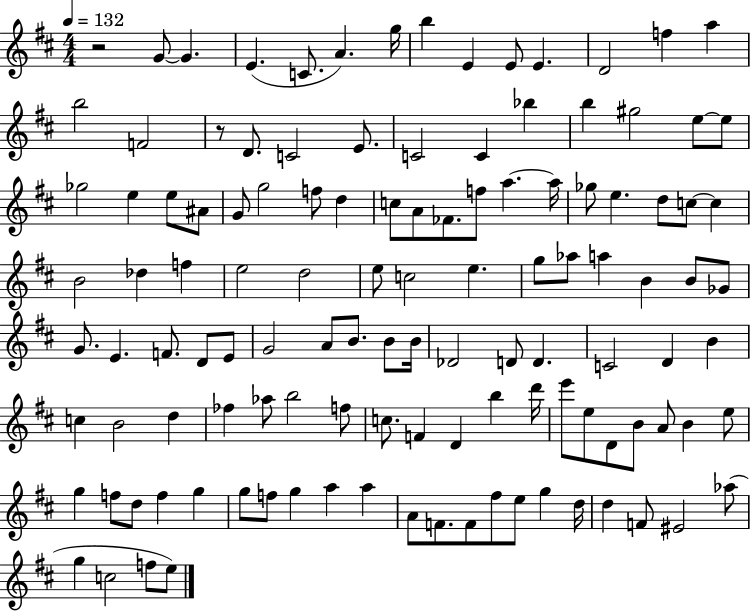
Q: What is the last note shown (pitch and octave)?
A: E5